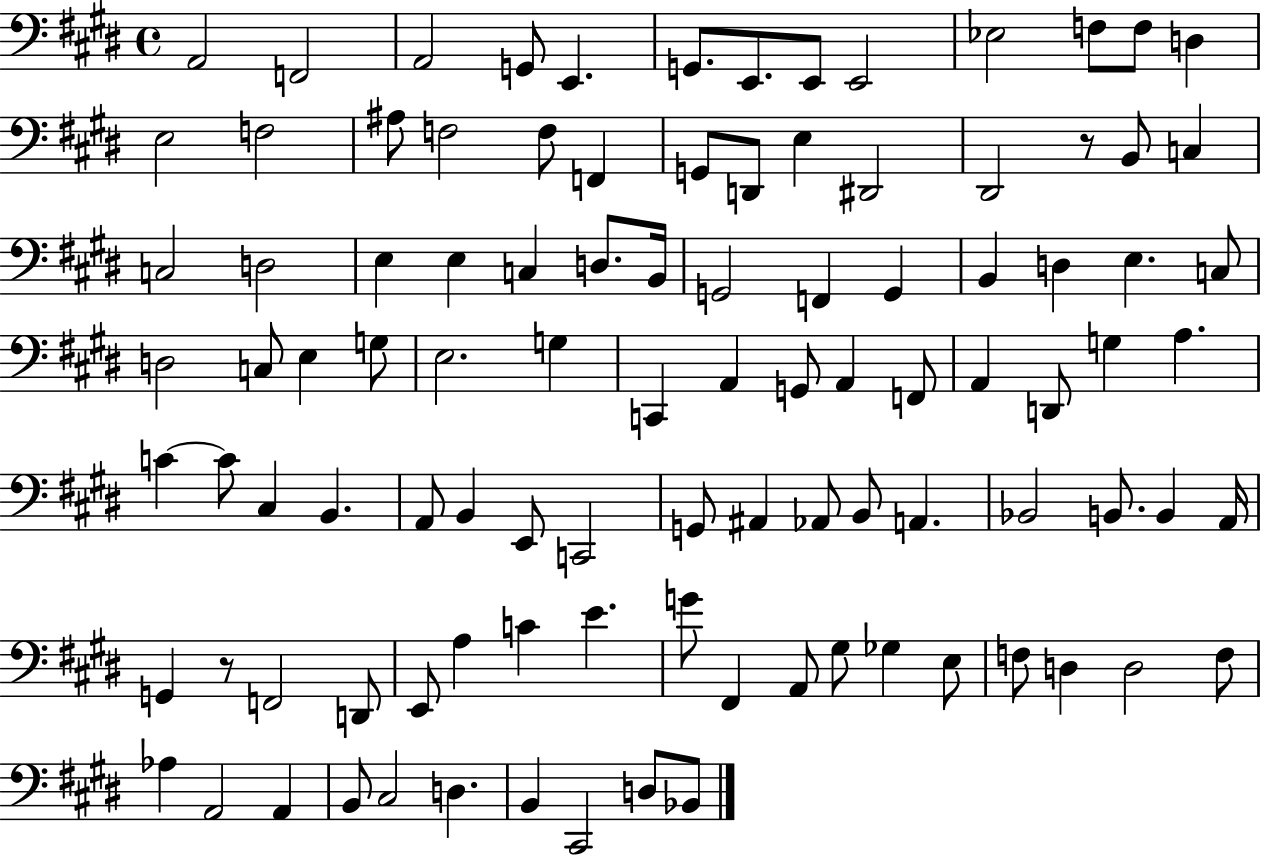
{
  \clef bass
  \time 4/4
  \defaultTimeSignature
  \key e \major
  a,2 f,2 | a,2 g,8 e,4. | g,8. e,8. e,8 e,2 | ees2 f8 f8 d4 | \break e2 f2 | ais8 f2 f8 f,4 | g,8 d,8 e4 dis,2 | dis,2 r8 b,8 c4 | \break c2 d2 | e4 e4 c4 d8. b,16 | g,2 f,4 g,4 | b,4 d4 e4. c8 | \break d2 c8 e4 g8 | e2. g4 | c,4 a,4 g,8 a,4 f,8 | a,4 d,8 g4 a4. | \break c'4~ c'8 cis4 b,4. | a,8 b,4 e,8 c,2 | g,8 ais,4 aes,8 b,8 a,4. | bes,2 b,8. b,4 a,16 | \break g,4 r8 f,2 d,8 | e,8 a4 c'4 e'4. | g'8 fis,4 a,8 gis8 ges4 e8 | f8 d4 d2 f8 | \break aes4 a,2 a,4 | b,8 cis2 d4. | b,4 cis,2 d8 bes,8 | \bar "|."
}